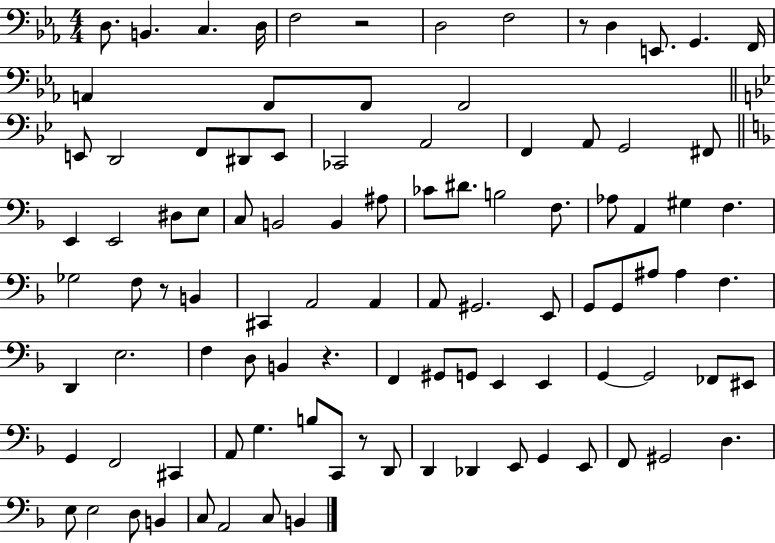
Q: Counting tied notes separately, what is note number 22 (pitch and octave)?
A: A2